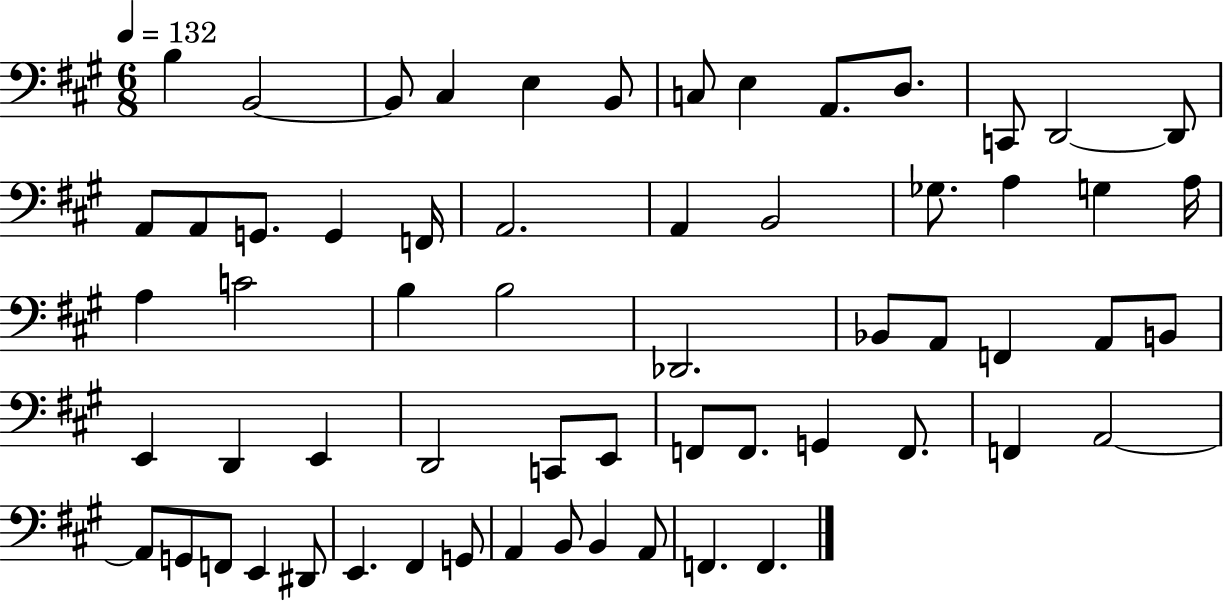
B3/q B2/h B2/e C#3/q E3/q B2/e C3/e E3/q A2/e. D3/e. C2/e D2/h D2/e A2/e A2/e G2/e. G2/q F2/s A2/h. A2/q B2/h Gb3/e. A3/q G3/q A3/s A3/q C4/h B3/q B3/h Db2/h. Bb2/e A2/e F2/q A2/e B2/e E2/q D2/q E2/q D2/h C2/e E2/e F2/e F2/e. G2/q F2/e. F2/q A2/h A2/e G2/e F2/e E2/q D#2/e E2/q. F#2/q G2/e A2/q B2/e B2/q A2/e F2/q. F2/q.